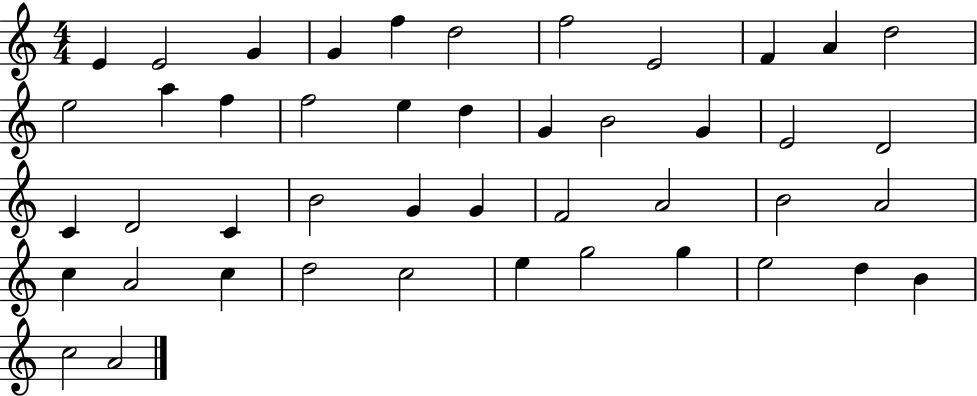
X:1
T:
M:4/4
L:1/8
K:C
E2 E4 G2 | G2 f2 d4 | f4 E4 | F2 A2 d4 |
e4 a2 f2 | f4 e2 d2 | G2 B4 G2 | E4 D4 |
C2 D4 C2 | B4 G2 G2 | F4 A4 | B4 A4 |
c2 A4 c2 | d4 c4 | e2 g4 g2 | e4 d2 B2 |
c4 A4 |]